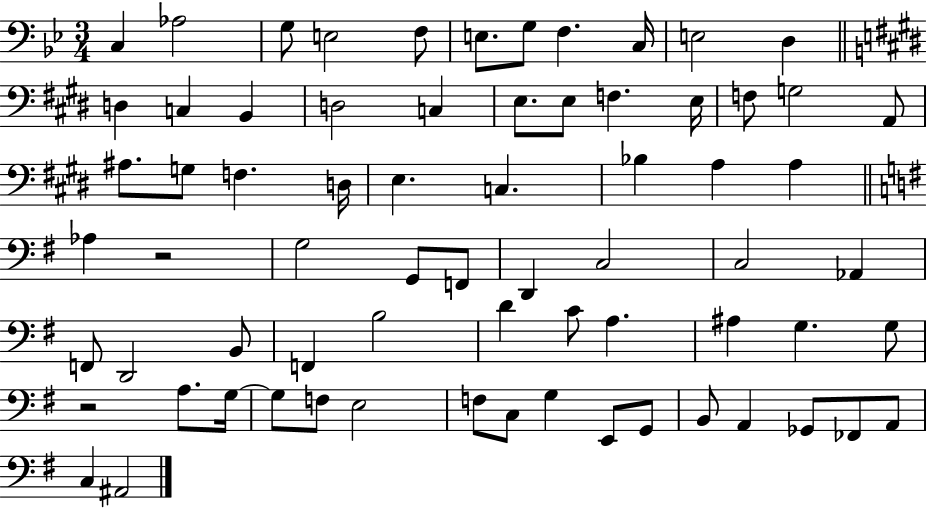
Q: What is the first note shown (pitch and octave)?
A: C3